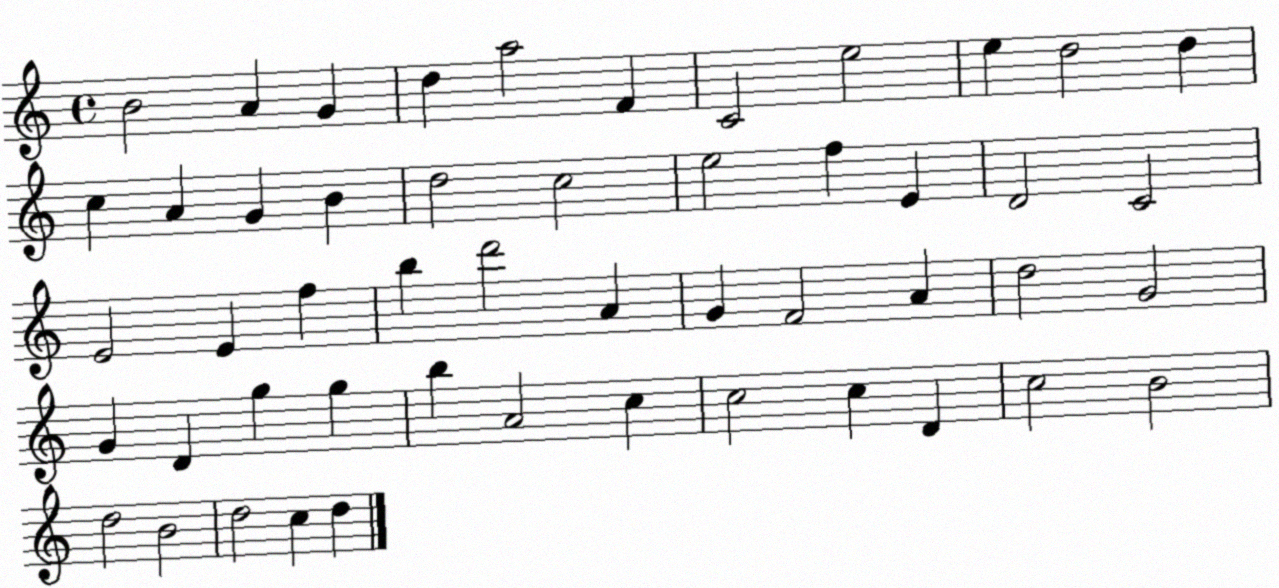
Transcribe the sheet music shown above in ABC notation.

X:1
T:
M:C
L:1/8
K:C
B4 A2 G2 | d2 a4 F2 | C4 e4 | e2 d4 d2 |
c2 A2 G2 B2 | d4 c4 | e4 f2 E2 | D4 C4 |
E4 E2 f2 | b2 d'4 A2 | G2 F4 A2 | d4 G4 |
G2 D2 g2 g2 | b2 A4 c2 | c4 c2 D2 | c4 B4 |
d4 B4 | d4 c2 d2 |]